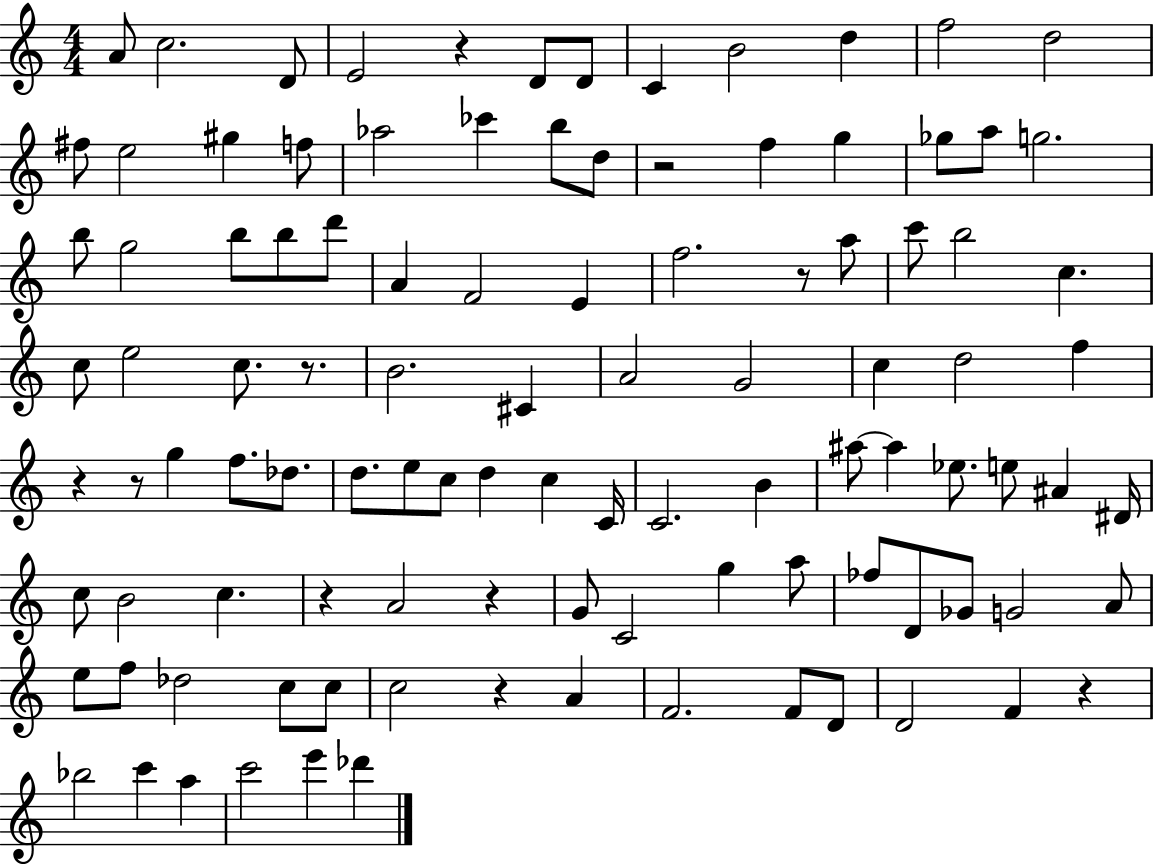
{
  \clef treble
  \numericTimeSignature
  \time 4/4
  \key c \major
  a'8 c''2. d'8 | e'2 r4 d'8 d'8 | c'4 b'2 d''4 | f''2 d''2 | \break fis''8 e''2 gis''4 f''8 | aes''2 ces'''4 b''8 d''8 | r2 f''4 g''4 | ges''8 a''8 g''2. | \break b''8 g''2 b''8 b''8 d'''8 | a'4 f'2 e'4 | f''2. r8 a''8 | c'''8 b''2 c''4. | \break c''8 e''2 c''8. r8. | b'2. cis'4 | a'2 g'2 | c''4 d''2 f''4 | \break r4 r8 g''4 f''8. des''8. | d''8. e''8 c''8 d''4 c''4 c'16 | c'2. b'4 | ais''8~ ais''4 ees''8. e''8 ais'4 dis'16 | \break c''8 b'2 c''4. | r4 a'2 r4 | g'8 c'2 g''4 a''8 | fes''8 d'8 ges'8 g'2 a'8 | \break e''8 f''8 des''2 c''8 c''8 | c''2 r4 a'4 | f'2. f'8 d'8 | d'2 f'4 r4 | \break bes''2 c'''4 a''4 | c'''2 e'''4 des'''4 | \bar "|."
}